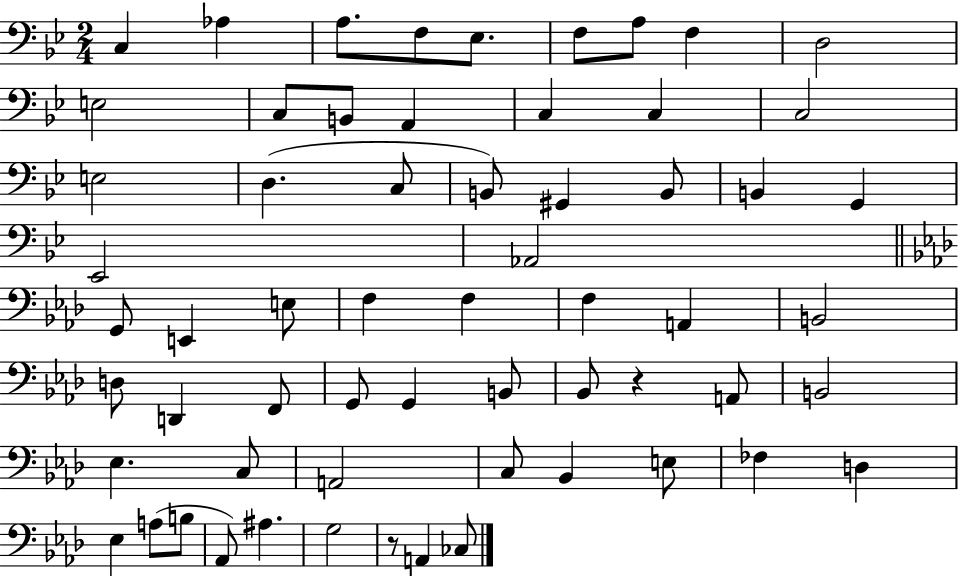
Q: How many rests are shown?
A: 2